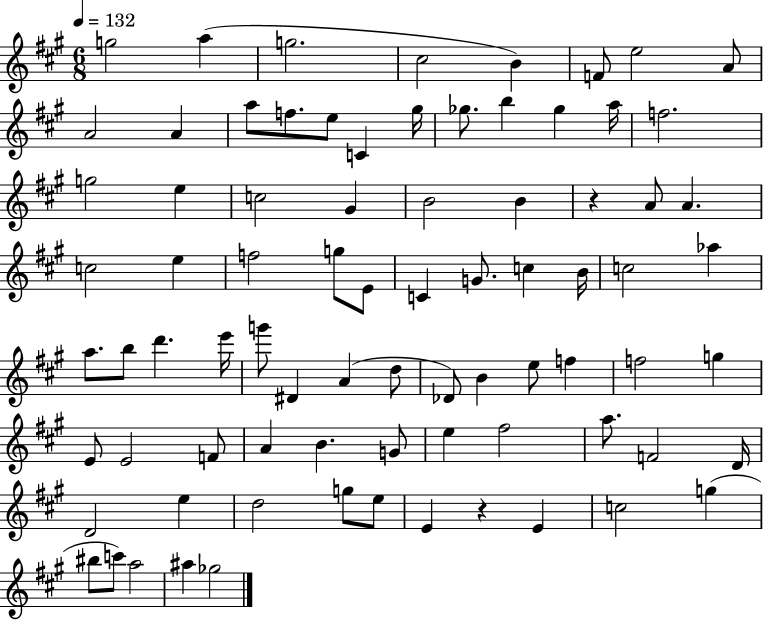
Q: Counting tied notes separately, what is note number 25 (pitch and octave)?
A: B4